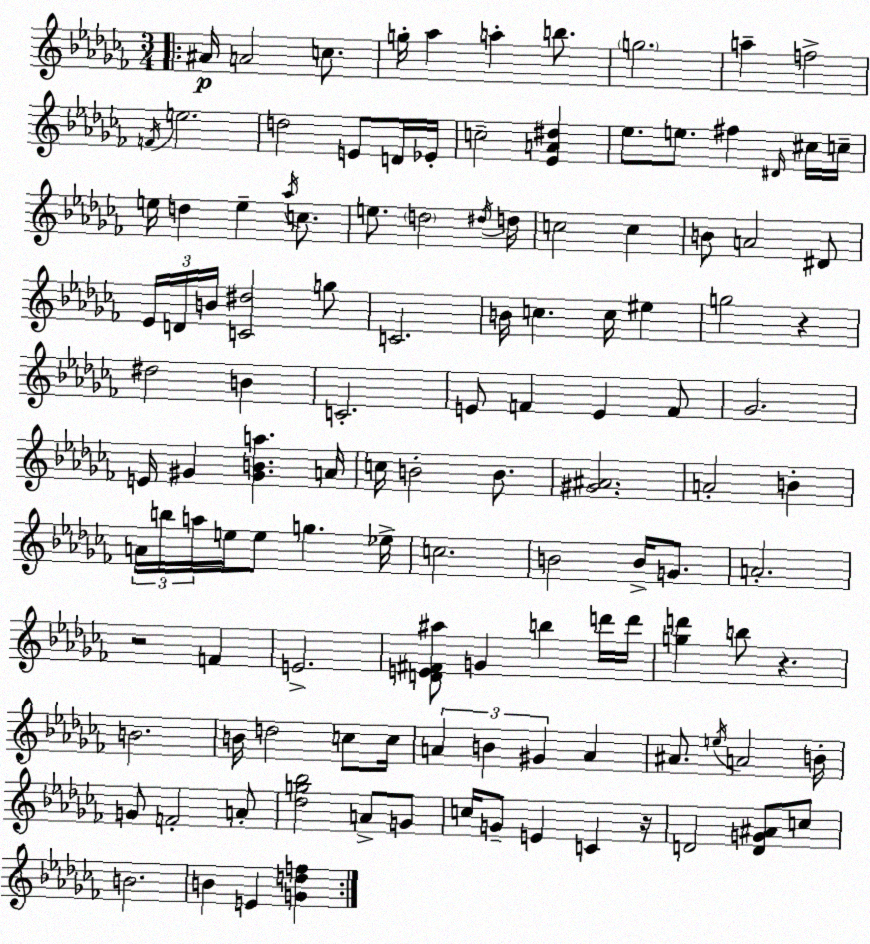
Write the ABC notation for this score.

X:1
T:
M:3/4
L:1/8
K:Abm
|: !p!^A/2 =A4 =c3/2 | .=g/2 a2 .=a2 =b3/2 | =g6 | !tenuto!=a2 !accent!=f4 |
{/=F/2} =e6 | =d4 =E =D/2 ._E/2 | !tenuto!=c4 [E=A^d]2 | e3/2 =e3/2 ^f2 {^D/2} ^c/2 !tenuto!=c/2 |
=e/2 =d2 !tenuto!=e2 {/a/2} =c3/2 | =e3/2 =d4 {/^d/2} =d/2 | =c4 =c2 | =B =A4 ^D |
(3E/2 =D/2 =B/2 [=C^d]4 =g | =C6 | =B/2 =c3 =c/2 ^e2 | =g4 z2 |
^d4 =B2 | .=C6 | =E =F2 =E2 =F | G6 |
=E/2 ^G2 [^G=B=a]3 =A/2 | =c/2 .=B4 =B3/2 | [^G^A]6 | .=A4 .=B2 |
(3=A/2 =b/2 =a/2 =e/2 =e =g3 !accent!_e/2 | =c6 | =B4 !accent!=B/2 =G3/2 | .=A6 |
z4 =F2 | !accent!=E6 | [=D=E^F^a] =G2 =b2 =d'/2 =d'/2 | [=g=d']2 =b z3 |
=B6 | =B/2 =d4 =c =c/2 | (3=A2 =B2 ^G2 =A2 | ^A3/2 {/=e/2} =A4 .=B/2 |
=G .=F4 .=A | [d=gb]4 !accent!=A =G | =c/2 !tenuto!=G =E2 =C2 z/2 | =D4 [=D=G^A] =c |
=B6 | =B2 =E2 [=G=d=f]2 :|